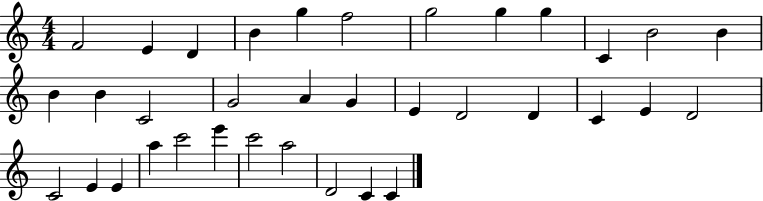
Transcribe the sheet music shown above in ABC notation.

X:1
T:
M:4/4
L:1/8
K:C
F4 E2 D2 | B2 g2 f4 | g4 g2 g2 | C2 B4 B2 |
B2 B2 C4 | G4 A2 G2 | E2 D4 D2 | C2 E2 D4 |
C4 E2 E2 | a2 c'4 e'2 | c'4 a4 | D4 C2 C2 |]